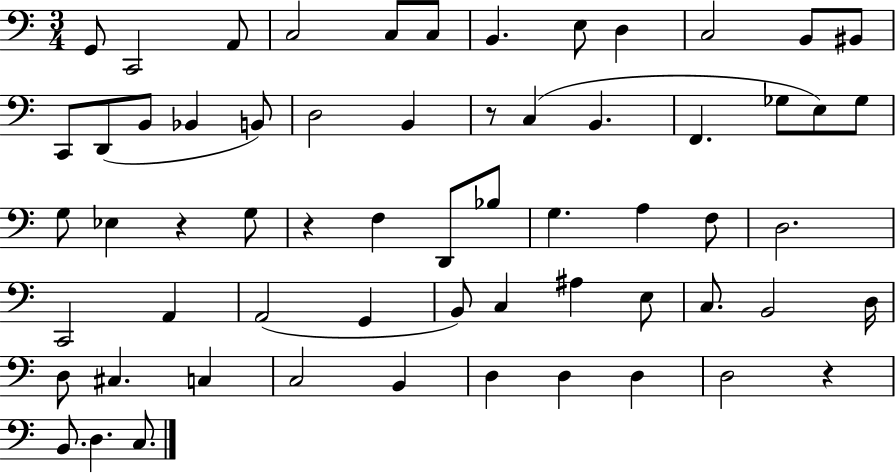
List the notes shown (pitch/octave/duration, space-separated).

G2/e C2/h A2/e C3/h C3/e C3/e B2/q. E3/e D3/q C3/h B2/e B#2/e C2/e D2/e B2/e Bb2/q B2/e D3/h B2/q R/e C3/q B2/q. F2/q. Gb3/e E3/e Gb3/e G3/e Eb3/q R/q G3/e R/q F3/q D2/e Bb3/e G3/q. A3/q F3/e D3/h. C2/h A2/q A2/h G2/q B2/e C3/q A#3/q E3/e C3/e. B2/h D3/s D3/e C#3/q. C3/q C3/h B2/q D3/q D3/q D3/q D3/h R/q B2/e. D3/q. C3/e.